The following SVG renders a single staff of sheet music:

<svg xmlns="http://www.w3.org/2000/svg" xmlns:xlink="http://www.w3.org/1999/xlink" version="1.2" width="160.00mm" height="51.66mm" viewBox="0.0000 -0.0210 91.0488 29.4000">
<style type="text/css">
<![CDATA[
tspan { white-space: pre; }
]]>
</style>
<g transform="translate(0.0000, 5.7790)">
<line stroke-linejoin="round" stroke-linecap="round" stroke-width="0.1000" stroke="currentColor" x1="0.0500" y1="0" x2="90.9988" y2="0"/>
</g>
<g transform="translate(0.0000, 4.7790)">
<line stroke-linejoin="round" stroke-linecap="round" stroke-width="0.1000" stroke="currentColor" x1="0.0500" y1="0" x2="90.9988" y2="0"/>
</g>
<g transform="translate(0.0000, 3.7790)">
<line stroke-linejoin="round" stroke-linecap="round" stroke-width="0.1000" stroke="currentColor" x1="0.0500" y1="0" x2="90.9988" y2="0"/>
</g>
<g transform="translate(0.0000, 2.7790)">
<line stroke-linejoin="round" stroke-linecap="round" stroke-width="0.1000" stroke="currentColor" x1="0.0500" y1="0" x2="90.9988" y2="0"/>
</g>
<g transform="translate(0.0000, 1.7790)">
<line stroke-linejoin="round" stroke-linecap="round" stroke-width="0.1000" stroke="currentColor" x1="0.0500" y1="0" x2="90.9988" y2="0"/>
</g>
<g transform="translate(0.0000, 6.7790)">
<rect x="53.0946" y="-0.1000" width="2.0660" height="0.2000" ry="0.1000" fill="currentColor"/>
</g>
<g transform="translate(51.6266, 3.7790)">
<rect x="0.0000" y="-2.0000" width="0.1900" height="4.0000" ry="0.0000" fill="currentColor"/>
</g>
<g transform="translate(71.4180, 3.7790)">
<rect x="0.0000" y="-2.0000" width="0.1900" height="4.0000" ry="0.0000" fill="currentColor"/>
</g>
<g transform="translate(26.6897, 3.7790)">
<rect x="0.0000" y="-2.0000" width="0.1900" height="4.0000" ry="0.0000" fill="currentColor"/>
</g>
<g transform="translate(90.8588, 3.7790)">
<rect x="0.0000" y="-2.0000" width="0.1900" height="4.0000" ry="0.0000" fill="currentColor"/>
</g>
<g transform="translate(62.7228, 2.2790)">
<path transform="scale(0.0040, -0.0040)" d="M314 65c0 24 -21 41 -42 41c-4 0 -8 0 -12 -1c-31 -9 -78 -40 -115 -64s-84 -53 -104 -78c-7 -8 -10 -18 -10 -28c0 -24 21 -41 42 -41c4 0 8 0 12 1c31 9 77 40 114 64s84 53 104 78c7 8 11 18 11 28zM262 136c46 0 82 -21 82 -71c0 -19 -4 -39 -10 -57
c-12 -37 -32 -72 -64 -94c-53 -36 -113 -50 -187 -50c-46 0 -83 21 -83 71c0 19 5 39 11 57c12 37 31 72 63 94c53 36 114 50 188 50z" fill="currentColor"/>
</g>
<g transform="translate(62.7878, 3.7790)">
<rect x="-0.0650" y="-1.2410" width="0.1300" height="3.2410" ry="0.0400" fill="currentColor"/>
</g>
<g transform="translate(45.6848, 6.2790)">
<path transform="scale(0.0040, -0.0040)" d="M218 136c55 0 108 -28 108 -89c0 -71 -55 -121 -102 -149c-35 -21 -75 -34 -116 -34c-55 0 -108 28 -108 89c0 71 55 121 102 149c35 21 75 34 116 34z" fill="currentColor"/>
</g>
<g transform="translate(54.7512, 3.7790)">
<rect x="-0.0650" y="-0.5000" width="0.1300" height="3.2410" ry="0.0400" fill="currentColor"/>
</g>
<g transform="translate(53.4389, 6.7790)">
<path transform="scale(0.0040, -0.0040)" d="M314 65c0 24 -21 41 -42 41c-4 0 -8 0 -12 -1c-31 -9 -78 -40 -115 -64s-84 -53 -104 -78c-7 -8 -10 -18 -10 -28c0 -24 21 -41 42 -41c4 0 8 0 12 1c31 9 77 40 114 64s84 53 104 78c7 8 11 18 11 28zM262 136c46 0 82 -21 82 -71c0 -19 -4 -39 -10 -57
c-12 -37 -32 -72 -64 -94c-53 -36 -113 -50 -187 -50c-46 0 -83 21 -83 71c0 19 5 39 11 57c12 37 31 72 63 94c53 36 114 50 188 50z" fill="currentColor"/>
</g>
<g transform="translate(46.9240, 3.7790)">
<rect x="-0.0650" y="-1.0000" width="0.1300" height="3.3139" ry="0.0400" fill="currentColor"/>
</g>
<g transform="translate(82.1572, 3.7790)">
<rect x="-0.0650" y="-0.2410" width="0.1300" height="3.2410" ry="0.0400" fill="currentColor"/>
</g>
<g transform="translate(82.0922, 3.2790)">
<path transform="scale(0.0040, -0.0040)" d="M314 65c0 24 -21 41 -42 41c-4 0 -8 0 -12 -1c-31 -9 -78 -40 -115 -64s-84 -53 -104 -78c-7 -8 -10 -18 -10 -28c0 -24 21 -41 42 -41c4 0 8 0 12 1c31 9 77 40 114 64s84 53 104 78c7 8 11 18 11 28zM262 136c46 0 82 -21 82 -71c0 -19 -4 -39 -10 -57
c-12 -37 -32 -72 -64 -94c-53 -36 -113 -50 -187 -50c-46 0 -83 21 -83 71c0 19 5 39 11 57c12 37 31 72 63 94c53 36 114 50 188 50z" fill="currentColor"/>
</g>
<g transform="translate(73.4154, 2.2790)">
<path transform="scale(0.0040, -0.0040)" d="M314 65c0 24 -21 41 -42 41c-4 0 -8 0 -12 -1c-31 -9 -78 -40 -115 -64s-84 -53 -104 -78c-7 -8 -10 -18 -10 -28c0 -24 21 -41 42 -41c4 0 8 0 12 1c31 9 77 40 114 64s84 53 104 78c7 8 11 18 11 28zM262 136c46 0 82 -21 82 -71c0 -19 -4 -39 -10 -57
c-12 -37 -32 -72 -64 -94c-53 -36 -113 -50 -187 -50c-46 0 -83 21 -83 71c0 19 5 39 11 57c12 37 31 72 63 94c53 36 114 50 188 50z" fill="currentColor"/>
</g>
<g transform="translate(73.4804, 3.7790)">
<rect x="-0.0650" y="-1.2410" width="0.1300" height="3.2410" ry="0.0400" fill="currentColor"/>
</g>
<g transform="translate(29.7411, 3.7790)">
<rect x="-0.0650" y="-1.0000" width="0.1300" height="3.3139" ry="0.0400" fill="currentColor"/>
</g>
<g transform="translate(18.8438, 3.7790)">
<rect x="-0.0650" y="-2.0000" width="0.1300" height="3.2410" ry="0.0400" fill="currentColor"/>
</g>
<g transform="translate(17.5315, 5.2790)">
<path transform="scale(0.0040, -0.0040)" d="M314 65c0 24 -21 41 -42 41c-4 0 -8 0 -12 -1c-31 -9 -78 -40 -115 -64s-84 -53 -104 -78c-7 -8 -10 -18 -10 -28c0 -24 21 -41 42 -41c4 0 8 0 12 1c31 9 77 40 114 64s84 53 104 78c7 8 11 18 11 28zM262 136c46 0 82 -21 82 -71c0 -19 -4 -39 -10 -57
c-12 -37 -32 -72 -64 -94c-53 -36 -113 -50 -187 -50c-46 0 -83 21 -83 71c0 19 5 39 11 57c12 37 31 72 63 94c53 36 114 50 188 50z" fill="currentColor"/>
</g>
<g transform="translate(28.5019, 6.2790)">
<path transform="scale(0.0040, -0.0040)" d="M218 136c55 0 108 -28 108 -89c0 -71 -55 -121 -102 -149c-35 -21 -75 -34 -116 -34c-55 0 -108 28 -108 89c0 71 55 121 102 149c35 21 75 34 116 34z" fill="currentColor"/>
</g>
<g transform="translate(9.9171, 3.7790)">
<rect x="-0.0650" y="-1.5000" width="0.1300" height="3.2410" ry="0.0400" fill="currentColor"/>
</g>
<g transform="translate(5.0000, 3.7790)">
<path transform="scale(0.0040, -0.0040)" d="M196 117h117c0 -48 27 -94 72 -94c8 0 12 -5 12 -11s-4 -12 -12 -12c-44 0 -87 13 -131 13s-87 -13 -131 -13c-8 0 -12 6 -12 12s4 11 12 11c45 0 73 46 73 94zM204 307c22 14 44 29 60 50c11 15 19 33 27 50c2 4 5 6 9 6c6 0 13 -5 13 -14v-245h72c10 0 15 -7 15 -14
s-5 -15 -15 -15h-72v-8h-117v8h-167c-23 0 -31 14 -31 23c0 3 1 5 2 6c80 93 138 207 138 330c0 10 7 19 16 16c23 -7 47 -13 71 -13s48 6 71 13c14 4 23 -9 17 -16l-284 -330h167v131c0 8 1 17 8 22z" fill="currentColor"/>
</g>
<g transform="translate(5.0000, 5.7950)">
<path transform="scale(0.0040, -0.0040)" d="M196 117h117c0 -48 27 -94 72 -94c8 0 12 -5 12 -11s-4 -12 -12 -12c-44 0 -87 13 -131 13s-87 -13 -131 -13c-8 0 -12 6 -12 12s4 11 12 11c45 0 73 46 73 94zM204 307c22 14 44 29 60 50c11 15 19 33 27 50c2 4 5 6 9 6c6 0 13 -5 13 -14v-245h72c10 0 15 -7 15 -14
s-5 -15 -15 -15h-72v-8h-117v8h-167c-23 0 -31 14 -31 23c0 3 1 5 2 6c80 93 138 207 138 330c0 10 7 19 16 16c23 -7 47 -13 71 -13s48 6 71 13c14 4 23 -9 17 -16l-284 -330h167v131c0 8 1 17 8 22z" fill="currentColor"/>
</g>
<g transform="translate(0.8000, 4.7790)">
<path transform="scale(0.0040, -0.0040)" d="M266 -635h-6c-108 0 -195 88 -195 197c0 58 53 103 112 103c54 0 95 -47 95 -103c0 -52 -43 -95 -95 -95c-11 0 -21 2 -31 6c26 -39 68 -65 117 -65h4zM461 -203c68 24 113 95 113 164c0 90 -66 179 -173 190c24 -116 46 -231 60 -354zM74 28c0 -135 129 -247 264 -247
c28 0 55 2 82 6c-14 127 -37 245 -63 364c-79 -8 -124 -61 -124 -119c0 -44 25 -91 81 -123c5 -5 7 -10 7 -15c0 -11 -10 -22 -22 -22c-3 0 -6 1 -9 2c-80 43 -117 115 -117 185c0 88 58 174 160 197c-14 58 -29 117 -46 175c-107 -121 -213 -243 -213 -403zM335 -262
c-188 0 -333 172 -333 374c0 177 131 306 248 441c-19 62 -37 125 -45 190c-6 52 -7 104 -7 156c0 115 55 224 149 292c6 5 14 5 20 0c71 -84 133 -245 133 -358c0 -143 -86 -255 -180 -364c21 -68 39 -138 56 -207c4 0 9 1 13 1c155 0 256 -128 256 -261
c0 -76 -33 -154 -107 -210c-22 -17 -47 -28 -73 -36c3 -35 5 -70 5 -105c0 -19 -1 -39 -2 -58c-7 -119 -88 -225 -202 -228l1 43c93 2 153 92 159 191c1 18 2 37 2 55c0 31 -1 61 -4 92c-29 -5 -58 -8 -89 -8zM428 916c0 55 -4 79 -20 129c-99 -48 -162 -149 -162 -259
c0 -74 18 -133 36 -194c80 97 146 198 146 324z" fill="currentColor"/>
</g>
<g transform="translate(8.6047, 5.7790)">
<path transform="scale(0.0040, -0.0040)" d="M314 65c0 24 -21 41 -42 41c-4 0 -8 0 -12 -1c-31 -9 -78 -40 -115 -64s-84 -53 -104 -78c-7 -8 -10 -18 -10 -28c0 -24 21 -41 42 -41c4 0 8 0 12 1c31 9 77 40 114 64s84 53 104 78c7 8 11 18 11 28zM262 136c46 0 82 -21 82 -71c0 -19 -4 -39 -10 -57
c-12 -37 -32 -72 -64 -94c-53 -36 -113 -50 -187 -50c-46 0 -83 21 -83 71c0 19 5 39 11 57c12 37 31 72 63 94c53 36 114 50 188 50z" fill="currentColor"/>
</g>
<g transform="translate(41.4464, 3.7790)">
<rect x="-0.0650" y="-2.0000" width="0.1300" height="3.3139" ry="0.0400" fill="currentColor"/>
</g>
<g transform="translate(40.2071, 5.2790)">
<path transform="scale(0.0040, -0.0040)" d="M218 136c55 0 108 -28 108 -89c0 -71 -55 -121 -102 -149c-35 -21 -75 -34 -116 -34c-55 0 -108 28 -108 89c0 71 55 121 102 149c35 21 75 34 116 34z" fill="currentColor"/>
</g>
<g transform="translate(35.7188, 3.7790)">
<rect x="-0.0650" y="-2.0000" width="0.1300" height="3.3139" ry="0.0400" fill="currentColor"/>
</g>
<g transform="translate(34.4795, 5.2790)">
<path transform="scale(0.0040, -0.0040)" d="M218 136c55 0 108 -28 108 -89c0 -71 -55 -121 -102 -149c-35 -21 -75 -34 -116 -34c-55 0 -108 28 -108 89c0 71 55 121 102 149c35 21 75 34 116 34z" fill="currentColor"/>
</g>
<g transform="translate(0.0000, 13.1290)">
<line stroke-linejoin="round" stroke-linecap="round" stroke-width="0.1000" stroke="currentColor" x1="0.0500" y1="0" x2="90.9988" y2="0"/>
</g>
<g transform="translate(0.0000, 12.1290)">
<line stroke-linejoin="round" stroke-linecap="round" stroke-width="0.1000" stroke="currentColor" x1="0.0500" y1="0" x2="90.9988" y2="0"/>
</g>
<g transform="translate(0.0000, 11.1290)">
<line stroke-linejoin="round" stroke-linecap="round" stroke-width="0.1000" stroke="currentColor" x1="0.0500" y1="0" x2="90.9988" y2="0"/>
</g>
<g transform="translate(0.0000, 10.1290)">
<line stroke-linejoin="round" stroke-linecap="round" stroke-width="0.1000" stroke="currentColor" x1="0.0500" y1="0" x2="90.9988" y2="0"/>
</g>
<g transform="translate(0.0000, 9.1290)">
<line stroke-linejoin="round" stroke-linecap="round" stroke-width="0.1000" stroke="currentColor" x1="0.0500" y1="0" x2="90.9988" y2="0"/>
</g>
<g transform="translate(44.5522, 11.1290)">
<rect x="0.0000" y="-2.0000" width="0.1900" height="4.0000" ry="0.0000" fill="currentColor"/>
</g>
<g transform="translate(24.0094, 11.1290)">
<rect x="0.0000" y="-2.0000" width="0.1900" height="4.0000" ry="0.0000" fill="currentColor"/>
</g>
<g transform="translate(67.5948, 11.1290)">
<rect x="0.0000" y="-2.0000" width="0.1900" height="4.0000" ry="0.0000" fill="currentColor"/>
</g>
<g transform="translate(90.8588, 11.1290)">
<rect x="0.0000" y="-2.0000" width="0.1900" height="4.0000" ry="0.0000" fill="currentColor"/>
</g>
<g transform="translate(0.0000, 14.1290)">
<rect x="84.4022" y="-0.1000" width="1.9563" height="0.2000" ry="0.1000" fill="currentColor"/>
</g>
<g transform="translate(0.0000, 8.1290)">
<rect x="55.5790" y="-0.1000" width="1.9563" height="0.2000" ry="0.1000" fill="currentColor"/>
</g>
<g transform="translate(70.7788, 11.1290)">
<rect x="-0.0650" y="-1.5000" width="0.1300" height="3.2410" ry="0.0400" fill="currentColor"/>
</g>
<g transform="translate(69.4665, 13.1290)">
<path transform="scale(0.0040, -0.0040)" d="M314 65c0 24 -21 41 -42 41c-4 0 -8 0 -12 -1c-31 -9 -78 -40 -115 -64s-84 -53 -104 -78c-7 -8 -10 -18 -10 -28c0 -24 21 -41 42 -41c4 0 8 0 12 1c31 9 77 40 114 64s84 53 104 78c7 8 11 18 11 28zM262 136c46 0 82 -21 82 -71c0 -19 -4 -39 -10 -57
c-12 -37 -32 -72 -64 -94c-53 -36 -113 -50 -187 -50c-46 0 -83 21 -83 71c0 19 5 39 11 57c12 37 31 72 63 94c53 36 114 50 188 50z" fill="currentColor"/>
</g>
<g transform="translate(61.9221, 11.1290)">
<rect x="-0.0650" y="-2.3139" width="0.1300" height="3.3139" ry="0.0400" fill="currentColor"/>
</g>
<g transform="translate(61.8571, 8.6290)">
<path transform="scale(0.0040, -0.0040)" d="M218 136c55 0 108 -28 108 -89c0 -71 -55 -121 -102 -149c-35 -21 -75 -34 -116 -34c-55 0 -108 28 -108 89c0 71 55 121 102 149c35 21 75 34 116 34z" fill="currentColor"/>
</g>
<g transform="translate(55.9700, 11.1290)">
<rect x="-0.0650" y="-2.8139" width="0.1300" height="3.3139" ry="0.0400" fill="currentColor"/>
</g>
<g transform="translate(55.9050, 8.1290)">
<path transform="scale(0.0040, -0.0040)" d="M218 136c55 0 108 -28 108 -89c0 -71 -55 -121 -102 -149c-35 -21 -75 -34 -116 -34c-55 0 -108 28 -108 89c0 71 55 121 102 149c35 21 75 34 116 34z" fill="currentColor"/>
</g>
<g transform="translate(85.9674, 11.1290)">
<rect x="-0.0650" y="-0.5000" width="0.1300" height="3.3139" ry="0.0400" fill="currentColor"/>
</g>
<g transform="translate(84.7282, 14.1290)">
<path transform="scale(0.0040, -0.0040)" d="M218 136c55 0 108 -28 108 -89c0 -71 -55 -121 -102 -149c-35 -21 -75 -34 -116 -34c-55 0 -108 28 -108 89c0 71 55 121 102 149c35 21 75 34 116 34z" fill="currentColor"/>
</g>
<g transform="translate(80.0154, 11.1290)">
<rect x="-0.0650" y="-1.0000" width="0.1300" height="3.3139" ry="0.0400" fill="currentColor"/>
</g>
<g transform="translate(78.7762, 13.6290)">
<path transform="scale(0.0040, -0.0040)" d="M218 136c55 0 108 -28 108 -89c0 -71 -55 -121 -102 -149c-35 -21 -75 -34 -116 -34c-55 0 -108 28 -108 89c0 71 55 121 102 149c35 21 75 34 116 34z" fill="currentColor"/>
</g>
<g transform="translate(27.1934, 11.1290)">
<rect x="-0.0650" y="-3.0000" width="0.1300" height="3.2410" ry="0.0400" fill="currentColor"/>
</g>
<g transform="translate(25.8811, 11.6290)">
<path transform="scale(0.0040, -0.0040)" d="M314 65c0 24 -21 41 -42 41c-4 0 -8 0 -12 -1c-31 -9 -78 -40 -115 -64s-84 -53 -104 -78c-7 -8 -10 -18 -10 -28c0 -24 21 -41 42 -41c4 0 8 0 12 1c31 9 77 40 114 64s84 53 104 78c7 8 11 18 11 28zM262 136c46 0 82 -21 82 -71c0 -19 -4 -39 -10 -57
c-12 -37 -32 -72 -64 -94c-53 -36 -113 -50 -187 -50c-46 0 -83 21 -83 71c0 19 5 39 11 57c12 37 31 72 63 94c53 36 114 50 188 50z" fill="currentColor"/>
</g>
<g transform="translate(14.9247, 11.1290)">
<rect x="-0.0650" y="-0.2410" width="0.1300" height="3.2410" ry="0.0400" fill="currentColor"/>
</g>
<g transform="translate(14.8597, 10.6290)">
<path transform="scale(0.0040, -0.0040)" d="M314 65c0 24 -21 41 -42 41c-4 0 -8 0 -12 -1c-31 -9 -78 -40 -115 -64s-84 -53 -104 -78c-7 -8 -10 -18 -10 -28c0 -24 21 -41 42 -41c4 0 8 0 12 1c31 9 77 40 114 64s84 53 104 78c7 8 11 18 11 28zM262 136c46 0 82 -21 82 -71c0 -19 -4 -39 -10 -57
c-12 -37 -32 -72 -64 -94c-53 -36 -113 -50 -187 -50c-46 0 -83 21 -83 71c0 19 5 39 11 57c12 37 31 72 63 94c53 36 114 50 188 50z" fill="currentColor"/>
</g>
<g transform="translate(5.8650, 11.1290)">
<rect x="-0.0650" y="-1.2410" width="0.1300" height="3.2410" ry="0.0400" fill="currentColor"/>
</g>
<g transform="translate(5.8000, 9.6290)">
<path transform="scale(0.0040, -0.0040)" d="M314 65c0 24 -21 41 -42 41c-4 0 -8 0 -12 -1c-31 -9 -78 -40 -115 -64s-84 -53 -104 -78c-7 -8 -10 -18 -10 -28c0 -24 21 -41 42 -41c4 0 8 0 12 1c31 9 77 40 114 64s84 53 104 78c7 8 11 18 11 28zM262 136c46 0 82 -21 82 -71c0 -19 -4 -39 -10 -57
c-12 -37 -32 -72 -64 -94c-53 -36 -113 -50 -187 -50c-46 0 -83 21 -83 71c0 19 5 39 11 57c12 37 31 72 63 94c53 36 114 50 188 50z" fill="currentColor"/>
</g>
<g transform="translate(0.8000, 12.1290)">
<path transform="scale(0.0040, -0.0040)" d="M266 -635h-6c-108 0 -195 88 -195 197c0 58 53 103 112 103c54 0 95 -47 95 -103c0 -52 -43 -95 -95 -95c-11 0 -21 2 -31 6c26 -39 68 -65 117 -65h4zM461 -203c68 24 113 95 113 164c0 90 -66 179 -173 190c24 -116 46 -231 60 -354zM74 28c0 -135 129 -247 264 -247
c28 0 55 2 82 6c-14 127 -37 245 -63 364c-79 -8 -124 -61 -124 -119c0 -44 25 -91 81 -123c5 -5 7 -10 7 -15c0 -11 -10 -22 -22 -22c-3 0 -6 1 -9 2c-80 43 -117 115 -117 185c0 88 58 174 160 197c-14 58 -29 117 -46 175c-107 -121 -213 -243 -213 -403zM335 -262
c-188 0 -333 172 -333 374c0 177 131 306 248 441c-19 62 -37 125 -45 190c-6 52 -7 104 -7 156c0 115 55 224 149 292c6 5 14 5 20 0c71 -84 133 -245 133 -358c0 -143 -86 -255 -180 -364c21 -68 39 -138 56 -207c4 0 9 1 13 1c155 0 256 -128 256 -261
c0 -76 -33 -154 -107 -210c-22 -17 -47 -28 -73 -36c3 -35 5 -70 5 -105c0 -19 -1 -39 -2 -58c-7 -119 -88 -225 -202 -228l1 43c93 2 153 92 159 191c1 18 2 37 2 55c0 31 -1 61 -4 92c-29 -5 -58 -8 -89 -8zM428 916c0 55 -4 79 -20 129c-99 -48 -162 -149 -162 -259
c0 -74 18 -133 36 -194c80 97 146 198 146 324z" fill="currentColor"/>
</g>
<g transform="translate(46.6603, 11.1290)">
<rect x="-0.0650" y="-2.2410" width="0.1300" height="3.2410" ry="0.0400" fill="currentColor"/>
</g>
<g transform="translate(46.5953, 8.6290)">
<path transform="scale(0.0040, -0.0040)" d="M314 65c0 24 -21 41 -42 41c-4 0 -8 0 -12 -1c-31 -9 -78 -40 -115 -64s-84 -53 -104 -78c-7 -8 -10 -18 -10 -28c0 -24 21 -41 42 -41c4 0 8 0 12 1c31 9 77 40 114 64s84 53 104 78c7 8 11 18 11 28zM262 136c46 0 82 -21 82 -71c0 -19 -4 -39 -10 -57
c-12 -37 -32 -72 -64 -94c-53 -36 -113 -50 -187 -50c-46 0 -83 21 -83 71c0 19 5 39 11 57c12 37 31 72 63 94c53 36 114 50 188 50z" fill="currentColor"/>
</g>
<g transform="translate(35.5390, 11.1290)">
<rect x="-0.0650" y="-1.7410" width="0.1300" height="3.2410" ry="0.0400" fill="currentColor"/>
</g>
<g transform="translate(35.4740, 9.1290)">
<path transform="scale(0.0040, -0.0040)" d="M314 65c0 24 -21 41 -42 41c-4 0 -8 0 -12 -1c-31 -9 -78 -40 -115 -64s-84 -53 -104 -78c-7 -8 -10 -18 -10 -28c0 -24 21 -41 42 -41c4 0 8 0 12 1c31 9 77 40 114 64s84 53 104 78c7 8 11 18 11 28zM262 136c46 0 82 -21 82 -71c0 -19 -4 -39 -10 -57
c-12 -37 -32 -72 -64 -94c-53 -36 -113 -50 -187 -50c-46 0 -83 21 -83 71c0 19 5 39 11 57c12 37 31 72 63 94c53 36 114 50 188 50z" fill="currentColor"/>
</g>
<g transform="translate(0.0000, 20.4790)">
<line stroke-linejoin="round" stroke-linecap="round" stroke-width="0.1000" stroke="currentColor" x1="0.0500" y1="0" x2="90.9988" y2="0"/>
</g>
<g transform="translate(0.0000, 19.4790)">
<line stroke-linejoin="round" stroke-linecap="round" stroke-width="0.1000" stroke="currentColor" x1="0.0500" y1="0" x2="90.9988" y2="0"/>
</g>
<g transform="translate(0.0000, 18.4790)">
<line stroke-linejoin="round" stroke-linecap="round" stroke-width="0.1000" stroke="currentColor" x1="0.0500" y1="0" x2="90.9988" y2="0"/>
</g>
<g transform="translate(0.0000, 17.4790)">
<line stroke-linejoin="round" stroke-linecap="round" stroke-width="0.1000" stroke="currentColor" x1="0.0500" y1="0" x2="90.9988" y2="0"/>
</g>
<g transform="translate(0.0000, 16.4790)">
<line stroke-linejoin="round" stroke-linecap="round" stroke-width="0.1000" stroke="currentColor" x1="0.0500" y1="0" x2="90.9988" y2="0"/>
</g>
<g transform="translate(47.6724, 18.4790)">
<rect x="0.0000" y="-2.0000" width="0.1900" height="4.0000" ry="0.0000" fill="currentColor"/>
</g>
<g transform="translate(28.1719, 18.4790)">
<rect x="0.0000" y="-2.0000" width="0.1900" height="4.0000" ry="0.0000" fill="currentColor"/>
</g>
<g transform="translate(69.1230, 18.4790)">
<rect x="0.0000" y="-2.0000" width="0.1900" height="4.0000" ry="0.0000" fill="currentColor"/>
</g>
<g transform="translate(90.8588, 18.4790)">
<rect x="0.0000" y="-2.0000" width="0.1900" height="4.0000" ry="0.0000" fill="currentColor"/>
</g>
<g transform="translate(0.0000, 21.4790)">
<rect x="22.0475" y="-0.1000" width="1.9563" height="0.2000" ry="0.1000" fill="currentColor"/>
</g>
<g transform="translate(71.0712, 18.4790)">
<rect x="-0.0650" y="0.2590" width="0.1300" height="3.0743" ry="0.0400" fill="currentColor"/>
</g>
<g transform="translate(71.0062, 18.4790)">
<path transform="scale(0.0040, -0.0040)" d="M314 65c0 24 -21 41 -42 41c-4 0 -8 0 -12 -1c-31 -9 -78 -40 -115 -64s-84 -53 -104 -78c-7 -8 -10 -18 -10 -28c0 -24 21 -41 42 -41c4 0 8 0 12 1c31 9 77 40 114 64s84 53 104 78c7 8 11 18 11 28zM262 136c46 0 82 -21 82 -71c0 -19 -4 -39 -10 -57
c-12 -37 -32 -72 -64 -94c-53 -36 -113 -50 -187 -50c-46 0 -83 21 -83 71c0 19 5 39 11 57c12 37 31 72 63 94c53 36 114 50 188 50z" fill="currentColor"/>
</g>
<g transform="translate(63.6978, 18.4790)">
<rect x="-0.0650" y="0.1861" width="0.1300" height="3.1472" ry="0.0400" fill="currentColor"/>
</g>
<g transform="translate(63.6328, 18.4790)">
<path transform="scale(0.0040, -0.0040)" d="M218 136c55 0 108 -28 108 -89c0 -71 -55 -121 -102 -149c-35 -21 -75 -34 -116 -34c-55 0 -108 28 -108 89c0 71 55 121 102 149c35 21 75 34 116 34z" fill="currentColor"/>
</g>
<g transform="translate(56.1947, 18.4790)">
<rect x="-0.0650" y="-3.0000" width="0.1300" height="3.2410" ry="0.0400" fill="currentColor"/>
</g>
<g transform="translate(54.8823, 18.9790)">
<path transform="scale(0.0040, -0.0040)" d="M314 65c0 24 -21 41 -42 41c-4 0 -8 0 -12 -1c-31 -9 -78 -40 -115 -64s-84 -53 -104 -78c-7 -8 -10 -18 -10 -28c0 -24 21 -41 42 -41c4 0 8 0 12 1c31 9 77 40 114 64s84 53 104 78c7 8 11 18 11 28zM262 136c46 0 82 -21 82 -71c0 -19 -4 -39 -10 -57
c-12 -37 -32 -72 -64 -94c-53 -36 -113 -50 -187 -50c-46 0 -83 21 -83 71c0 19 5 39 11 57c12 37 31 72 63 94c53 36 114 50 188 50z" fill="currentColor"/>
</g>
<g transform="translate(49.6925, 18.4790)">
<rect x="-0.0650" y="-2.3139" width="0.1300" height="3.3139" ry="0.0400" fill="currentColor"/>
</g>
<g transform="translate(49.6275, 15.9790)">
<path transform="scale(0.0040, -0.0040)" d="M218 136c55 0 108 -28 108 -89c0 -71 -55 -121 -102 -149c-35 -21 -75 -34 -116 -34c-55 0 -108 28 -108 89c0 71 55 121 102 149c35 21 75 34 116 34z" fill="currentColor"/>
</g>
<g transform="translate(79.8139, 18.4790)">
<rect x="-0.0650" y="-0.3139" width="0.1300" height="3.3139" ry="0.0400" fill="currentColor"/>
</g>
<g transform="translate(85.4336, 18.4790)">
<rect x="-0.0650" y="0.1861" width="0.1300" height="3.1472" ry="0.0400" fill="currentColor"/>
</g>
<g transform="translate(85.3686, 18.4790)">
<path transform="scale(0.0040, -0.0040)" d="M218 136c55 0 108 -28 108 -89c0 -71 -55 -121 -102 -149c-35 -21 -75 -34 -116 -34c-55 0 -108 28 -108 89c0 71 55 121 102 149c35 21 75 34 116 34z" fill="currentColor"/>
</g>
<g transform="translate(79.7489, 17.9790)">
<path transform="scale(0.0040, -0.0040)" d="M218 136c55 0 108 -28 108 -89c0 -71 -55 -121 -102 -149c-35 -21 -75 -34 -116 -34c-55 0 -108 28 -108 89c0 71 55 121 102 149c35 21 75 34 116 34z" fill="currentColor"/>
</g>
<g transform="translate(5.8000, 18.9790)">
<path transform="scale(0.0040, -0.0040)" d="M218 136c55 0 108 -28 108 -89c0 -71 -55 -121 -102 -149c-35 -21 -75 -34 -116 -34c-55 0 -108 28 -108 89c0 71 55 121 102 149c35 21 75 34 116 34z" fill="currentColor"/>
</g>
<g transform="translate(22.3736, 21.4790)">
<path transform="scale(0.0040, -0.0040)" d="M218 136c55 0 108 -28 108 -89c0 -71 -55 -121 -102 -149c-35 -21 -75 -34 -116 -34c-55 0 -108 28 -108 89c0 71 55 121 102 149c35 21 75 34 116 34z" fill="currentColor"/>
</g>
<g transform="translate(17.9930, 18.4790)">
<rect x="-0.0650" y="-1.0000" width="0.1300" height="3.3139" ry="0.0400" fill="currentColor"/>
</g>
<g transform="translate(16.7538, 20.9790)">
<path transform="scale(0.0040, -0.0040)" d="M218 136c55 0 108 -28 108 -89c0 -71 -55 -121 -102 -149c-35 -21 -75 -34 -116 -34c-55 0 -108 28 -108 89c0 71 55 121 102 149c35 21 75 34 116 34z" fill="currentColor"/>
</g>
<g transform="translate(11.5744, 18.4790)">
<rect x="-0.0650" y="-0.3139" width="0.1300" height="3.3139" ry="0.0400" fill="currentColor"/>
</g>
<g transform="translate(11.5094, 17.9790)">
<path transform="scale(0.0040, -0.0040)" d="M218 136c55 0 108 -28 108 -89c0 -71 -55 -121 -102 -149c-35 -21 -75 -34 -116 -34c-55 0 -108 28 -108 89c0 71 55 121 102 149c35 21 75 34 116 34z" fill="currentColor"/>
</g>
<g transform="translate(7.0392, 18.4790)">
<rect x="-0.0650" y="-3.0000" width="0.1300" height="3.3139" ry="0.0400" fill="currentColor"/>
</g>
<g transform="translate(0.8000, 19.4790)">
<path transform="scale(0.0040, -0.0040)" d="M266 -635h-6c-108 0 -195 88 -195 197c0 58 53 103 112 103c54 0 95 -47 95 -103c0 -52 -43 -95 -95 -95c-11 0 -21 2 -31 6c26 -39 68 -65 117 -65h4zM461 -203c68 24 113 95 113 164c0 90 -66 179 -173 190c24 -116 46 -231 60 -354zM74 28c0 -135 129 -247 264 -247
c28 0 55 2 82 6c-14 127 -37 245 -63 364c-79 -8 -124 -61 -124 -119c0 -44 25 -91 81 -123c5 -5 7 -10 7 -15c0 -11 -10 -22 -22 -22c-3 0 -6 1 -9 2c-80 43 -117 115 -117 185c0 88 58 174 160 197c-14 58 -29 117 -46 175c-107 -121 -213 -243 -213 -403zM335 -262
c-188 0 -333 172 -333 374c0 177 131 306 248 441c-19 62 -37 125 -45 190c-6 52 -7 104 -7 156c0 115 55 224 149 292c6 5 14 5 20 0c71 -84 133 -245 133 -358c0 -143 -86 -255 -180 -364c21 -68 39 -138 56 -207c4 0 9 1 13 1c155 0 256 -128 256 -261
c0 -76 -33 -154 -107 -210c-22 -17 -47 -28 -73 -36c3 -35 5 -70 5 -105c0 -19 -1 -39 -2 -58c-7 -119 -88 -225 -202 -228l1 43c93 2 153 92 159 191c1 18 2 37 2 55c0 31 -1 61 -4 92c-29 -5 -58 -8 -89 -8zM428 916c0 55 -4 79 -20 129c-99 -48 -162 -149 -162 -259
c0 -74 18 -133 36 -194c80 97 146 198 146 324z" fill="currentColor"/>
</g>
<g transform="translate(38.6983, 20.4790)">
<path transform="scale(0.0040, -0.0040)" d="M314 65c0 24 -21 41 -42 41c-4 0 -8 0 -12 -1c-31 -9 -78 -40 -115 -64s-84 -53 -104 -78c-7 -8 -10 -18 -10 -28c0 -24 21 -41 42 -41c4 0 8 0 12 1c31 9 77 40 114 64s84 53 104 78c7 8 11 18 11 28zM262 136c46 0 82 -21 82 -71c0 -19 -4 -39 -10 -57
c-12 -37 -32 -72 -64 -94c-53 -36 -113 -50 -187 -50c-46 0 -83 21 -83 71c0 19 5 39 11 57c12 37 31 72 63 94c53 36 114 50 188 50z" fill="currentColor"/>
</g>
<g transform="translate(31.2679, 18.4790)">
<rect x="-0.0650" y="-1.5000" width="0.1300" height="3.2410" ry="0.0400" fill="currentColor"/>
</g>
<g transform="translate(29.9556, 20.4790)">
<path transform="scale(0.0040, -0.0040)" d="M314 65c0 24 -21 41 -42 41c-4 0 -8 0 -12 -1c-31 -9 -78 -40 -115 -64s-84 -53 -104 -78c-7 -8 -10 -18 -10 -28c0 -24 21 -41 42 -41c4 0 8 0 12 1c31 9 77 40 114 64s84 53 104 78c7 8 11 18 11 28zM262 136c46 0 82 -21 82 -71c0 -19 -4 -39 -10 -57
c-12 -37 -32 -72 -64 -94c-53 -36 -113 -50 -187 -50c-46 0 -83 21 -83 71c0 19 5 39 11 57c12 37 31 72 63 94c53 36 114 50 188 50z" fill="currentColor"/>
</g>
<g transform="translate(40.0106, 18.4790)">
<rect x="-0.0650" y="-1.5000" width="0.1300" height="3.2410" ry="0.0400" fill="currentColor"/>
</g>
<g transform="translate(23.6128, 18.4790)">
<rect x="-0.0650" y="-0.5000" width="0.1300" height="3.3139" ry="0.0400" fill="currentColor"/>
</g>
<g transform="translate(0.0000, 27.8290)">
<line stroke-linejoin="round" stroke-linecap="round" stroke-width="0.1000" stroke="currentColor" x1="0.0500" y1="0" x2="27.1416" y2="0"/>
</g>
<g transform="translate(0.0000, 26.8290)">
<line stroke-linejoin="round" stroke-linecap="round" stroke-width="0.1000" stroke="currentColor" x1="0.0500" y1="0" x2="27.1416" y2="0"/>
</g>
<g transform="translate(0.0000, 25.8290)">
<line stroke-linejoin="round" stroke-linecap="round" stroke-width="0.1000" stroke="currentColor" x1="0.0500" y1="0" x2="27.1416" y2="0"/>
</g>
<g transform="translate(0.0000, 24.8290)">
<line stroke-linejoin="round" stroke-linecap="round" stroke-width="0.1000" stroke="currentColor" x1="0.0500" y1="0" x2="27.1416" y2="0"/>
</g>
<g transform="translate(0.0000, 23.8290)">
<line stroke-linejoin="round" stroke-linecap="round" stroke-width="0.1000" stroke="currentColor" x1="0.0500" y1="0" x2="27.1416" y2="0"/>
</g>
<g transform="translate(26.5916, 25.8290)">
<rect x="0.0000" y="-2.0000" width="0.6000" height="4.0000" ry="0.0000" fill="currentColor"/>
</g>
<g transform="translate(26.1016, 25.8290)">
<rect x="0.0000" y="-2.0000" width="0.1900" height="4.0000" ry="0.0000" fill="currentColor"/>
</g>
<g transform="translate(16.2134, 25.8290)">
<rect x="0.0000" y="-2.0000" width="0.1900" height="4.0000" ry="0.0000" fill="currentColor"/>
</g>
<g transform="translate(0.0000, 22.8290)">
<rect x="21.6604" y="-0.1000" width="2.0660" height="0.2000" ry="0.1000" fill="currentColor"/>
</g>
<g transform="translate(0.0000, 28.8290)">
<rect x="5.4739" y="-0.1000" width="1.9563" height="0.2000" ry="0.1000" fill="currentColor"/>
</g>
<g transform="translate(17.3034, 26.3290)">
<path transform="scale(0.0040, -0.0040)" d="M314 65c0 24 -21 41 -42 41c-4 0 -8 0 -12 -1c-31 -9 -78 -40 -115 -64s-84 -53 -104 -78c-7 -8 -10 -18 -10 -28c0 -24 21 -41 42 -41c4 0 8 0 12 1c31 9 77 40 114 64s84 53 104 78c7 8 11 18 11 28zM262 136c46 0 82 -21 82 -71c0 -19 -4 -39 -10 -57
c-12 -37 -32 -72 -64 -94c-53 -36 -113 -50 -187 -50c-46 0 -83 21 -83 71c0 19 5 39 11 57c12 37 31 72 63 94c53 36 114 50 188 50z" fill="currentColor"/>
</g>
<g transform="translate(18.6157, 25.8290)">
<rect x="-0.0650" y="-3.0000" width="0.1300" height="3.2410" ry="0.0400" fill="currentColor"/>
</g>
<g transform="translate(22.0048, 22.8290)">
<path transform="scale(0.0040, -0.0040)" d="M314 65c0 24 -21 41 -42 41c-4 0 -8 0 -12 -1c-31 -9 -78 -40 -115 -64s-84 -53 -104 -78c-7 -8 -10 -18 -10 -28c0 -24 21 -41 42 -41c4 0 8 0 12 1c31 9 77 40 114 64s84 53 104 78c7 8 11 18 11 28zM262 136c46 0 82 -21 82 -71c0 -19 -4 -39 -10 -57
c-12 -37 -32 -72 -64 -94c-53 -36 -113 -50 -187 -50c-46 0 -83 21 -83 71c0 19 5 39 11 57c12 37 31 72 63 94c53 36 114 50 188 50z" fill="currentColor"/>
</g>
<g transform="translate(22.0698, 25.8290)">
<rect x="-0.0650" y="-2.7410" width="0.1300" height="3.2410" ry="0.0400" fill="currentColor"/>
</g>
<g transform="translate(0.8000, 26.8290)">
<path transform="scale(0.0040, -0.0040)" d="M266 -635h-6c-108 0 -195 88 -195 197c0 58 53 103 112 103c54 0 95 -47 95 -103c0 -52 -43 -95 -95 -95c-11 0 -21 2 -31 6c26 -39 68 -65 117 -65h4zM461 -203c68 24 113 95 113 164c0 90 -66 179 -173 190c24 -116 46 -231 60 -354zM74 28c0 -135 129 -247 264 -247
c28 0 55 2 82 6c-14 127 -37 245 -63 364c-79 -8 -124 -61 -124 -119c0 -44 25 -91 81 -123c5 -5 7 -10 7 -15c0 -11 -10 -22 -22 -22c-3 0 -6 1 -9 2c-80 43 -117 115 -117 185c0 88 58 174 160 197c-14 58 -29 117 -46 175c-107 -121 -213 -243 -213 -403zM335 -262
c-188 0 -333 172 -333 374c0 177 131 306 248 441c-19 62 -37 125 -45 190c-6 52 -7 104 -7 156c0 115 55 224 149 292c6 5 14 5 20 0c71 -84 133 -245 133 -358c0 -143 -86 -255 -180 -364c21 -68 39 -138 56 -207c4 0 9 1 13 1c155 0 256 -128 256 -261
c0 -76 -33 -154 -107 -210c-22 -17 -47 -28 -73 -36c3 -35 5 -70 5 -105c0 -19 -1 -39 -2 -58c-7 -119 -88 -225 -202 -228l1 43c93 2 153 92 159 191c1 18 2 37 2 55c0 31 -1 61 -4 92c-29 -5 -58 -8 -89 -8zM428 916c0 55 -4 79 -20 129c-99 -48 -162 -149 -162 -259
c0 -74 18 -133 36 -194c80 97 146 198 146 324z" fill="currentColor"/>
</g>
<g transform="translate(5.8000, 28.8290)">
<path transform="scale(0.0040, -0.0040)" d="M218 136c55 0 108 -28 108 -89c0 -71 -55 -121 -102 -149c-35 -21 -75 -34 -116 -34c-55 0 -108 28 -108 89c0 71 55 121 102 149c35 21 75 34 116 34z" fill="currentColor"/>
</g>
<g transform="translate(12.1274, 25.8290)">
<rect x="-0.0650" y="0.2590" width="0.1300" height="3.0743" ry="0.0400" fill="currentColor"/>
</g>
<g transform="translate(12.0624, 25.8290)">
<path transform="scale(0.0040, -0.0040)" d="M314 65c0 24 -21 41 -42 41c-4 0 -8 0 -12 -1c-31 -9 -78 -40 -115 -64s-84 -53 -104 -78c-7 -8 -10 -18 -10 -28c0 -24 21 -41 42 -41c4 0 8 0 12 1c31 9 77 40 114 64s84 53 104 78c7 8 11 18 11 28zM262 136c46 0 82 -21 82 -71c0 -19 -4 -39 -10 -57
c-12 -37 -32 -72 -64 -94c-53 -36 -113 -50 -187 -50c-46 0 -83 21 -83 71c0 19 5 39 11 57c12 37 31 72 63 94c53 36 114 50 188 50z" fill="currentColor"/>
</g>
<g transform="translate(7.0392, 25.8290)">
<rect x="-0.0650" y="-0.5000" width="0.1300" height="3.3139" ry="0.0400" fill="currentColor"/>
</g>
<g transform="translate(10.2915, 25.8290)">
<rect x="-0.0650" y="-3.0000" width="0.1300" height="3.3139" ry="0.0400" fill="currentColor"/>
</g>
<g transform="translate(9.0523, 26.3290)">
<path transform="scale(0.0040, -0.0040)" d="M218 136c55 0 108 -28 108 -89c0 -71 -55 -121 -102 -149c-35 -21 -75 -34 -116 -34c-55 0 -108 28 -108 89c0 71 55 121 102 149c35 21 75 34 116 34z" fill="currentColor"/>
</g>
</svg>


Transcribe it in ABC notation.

X:1
T:
M:4/4
L:1/8
K:C
E4 F4 | D2 F2 F2 D2 | C4 e4 | e4 c4 |
e4 c4 | A4 f4 | g4 a2 g2 | E4 D2 C2 |
A2 c2 D2 C2 | E4 E4 | g2 A4 B2 | B4 c2 B2 |
C2 A2 B4 | A4 a4 |]